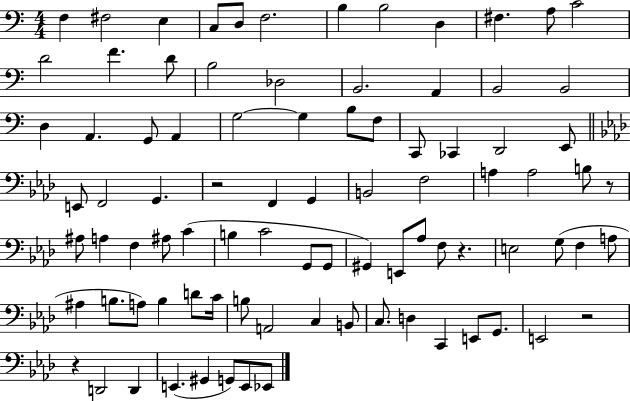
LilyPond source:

{
  \clef bass
  \numericTimeSignature
  \time 4/4
  \key c \major
  f4 fis2 e4 | c8 d8 f2. | b4 b2 d4 | fis4. a8 c'2 | \break d'2 f'4. d'8 | b2 des2 | b,2. a,4 | b,2 b,2 | \break d4 a,4. g,8 a,4 | g2~ g4 b8 f8 | c,8 ces,4 d,2 e,8 | \bar "||" \break \key aes \major e,8 f,2 g,4. | r2 f,4 g,4 | b,2 f2 | a4 a2 b8 r8 | \break ais8 a4 f4 ais8 c'4( | b4 c'2 g,8 g,8 | gis,4) e,8 aes8 f8 r4. | e2 g8( f4 a8 | \break ais4 b8. a8) b4 d'8 c'16 | b8 a,2 c4 b,8 | c8. d4 c,4 e,8 g,8. | e,2 r2 | \break r4 d,2 d,4 | e,4.( gis,4 g,8) e,8 ees,8 | \bar "|."
}